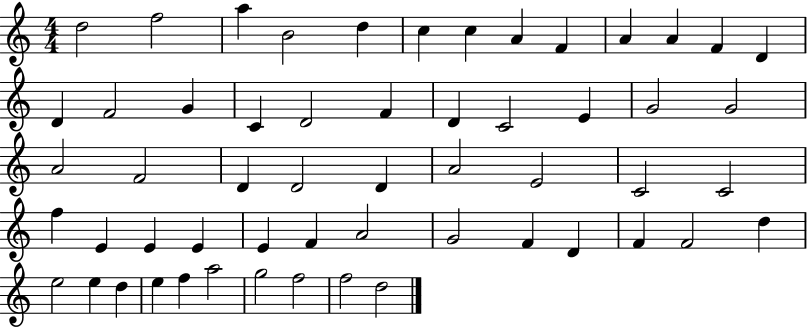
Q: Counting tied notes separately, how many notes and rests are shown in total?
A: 56